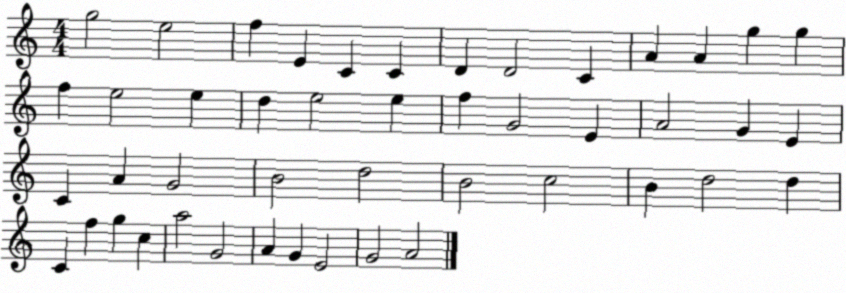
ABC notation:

X:1
T:
M:4/4
L:1/8
K:C
g4 e4 | f2 E2 C2 C2 | D2 D4 C2 | A2 A2 g2 g2 |
f2 e4 e2 | d2 e4 e2 | f2 G4 E2 | A4 G2 E2 |
C2 A2 G4 | B4 d4 | B4 c4 | B2 d4 d2 |
C2 f2 g2 c2 | a4 G4 | A2 G2 E4 | G4 A4 |]